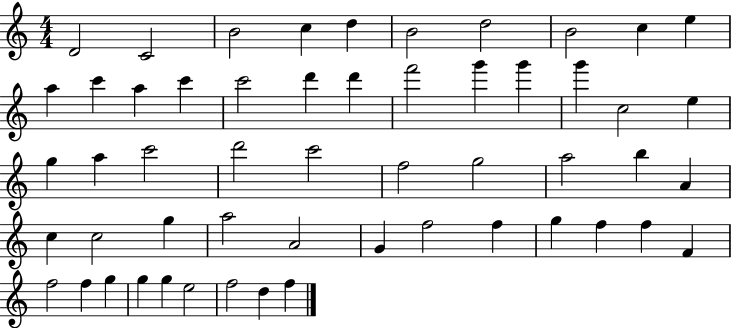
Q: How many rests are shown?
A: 0